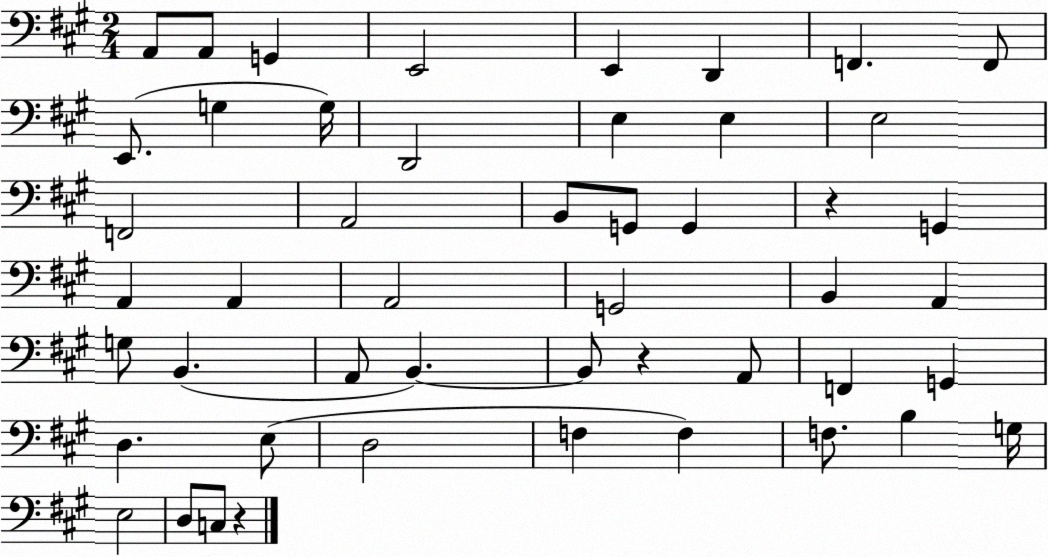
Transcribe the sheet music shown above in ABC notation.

X:1
T:
M:2/4
L:1/8
K:A clef=bass
A,, A,, =G,,2 | E,,4 | E,,2 D,,2 | =F,,3 =F,, |
(E,,3/2 =G,2 =G,/2) | D,,4 | E,2 E,2 | E,4 |
=F,,4 | A,,4 | B,, =G,, =G,,2 | z2 =G,,2 |
A,,2 A,,2 | A,,4 | =G,,4 | B,,2 A,,2 |
=G, (B,,3 | A,, B,,3-) | B,, z2 A,, | =F,,2 =G,,2 |
D,3 (E, | D,4 | =F,2 =F,2) | =F,3/2 B,2 =G,/2 |
E,4 | D, =C, z2 |]